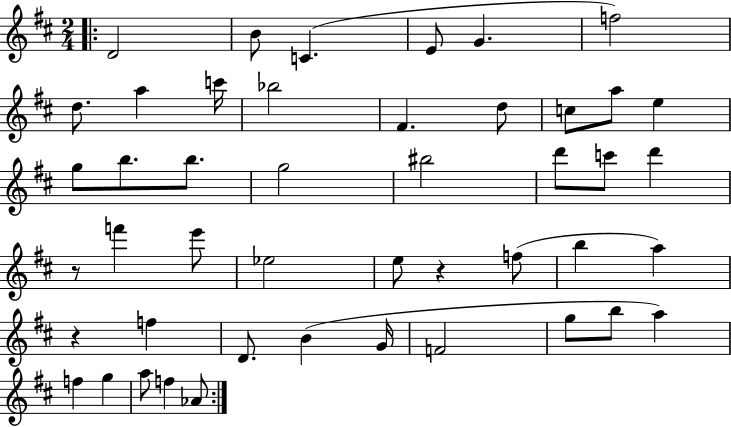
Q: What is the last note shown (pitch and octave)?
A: Ab4